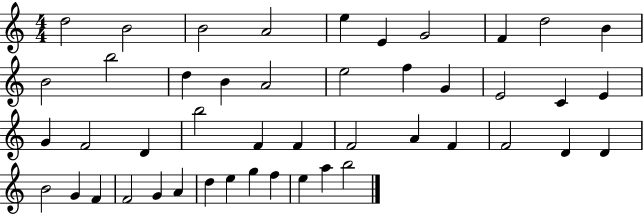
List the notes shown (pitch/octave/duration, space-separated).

D5/h B4/h B4/h A4/h E5/q E4/q G4/h F4/q D5/h B4/q B4/h B5/h D5/q B4/q A4/h E5/h F5/q G4/q E4/h C4/q E4/q G4/q F4/h D4/q B5/h F4/q F4/q F4/h A4/q F4/q F4/h D4/q D4/q B4/h G4/q F4/q F4/h G4/q A4/q D5/q E5/q G5/q F5/q E5/q A5/q B5/h